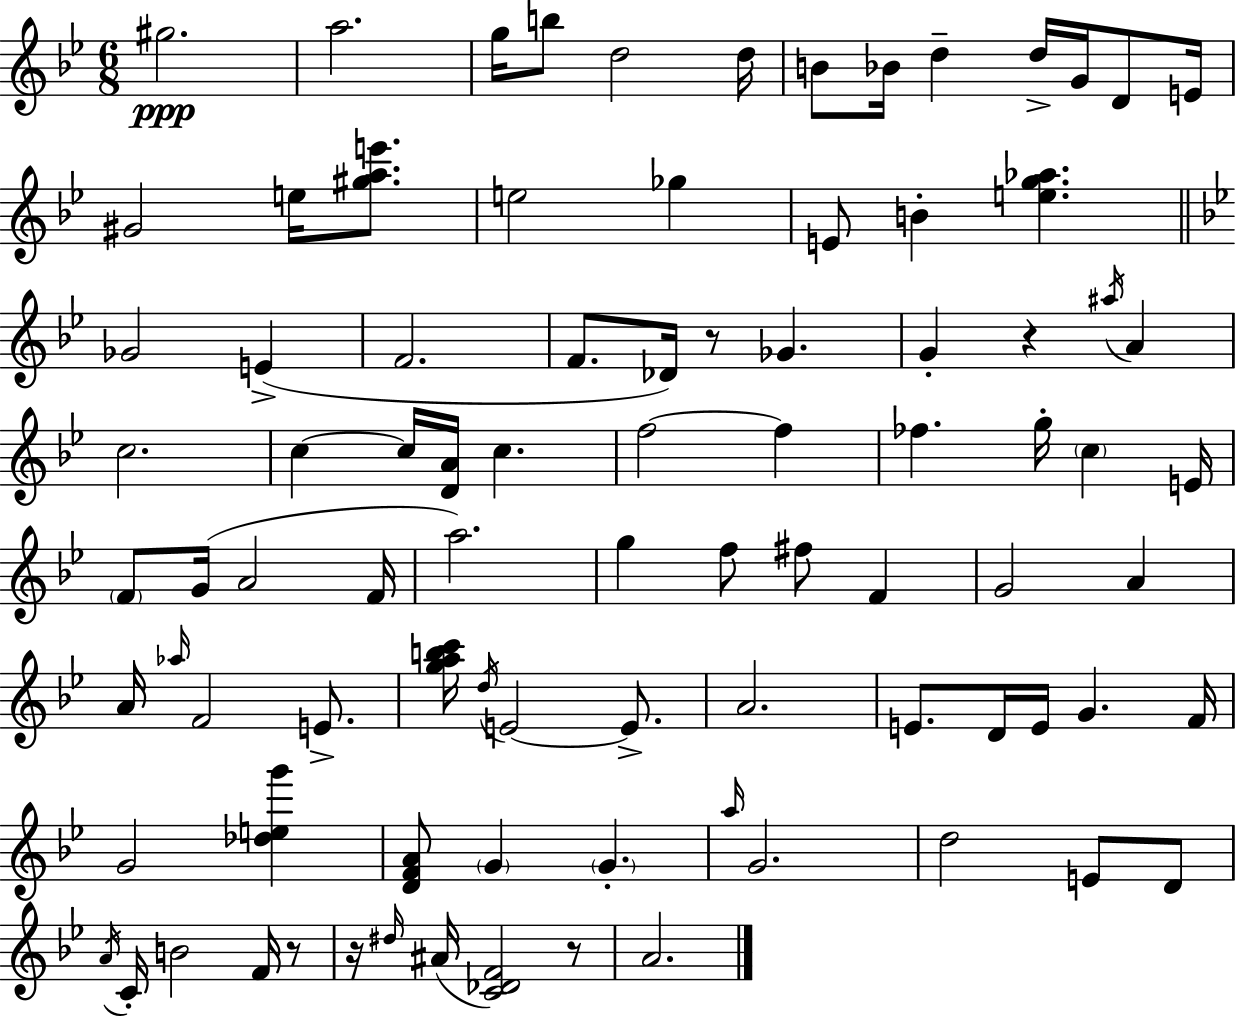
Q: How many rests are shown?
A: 5